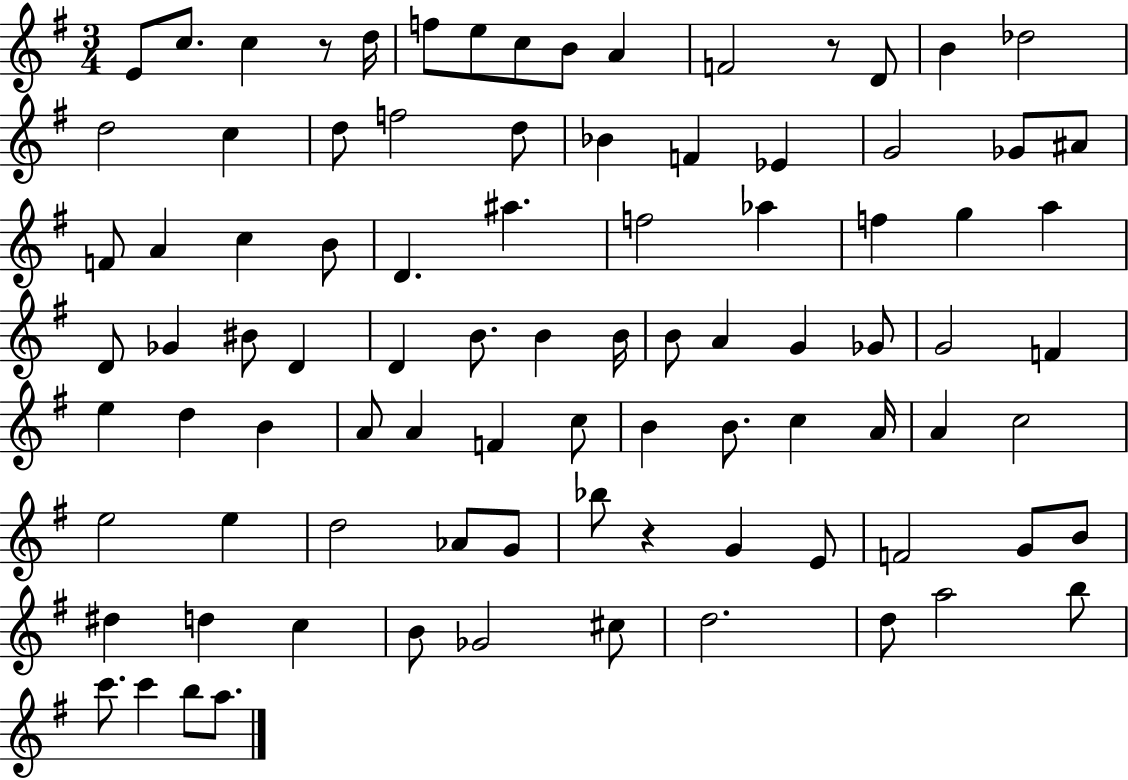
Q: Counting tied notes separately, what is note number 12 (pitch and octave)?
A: B4